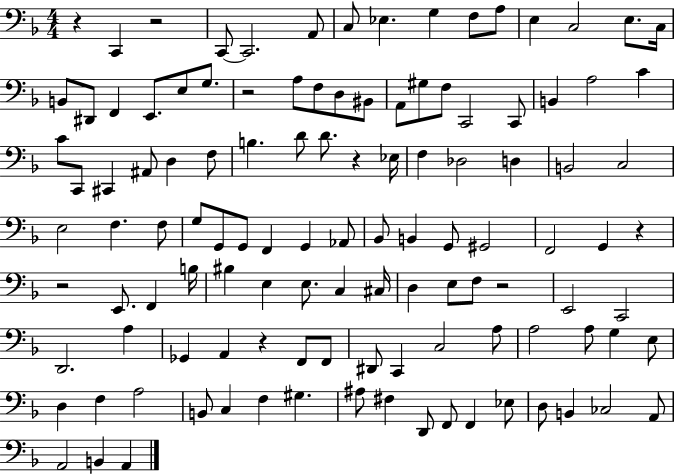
{
  \clef bass
  \numericTimeSignature
  \time 4/4
  \key f \major
  r4 c,4 r2 | c,8~ c,2. a,8 | c8 ees4. g4 f8 a8 | e4 c2 e8. c16 | \break b,8 dis,8 f,4 e,8. e8 g8. | r2 a8 f8 d8 bis,8 | a,8 gis8 f8 c,2 c,8 | b,4 a2 c'4 | \break c'8 c,8 cis,4 ais,8 d4 f8 | b4. d'8 d'8. r4 ees16 | f4 des2 d4 | b,2 c2 | \break e2 f4. f8 | g8 g,8 g,8 f,4 g,4 aes,8 | bes,8 b,4 g,8 gis,2 | f,2 g,4 r4 | \break r2 e,8. f,4 b16 | bis4 e4 e8. c4 cis16 | d4 e8 f8 r2 | e,2 c,2 | \break d,2. a4 | ges,4 a,4 r4 f,8 f,8 | dis,8 c,4 c2 a8 | a2 a8 g4 e8 | \break d4 f4 a2 | b,8 c4 f4 gis4. | ais8 fis4 d,8 f,8 f,4 ees8 | d8 b,4 ces2 a,8 | \break a,2 b,4 a,4 | \bar "|."
}